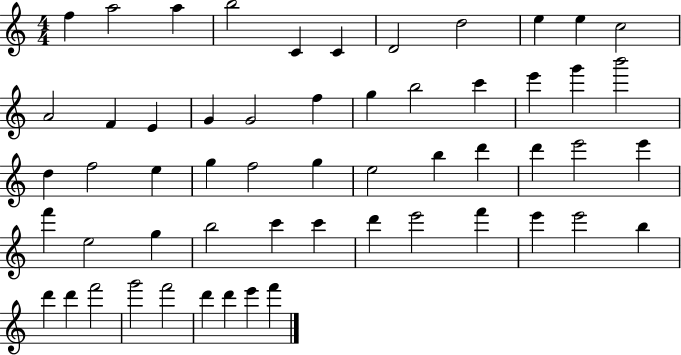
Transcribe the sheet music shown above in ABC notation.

X:1
T:
M:4/4
L:1/8
K:C
f2 a4 a2 | b4 C2 C2 | D4 d4 | e2 e2 c4 |
A4 F2 E2 | G2 G4 f2 | g2 b4 c'2 | e'2 g'2 b'4 |
d2 f4 e2 | g2 f4 g2 | e4 b2 d'2 | d'2 e'4 e'2 |
f'2 e4 g2 | b4 c'2 c'2 | d'2 e'4 f'2 | e'2 e'4 b2 |
d'2 d'2 f'4 | g'4 f'4 | d'2 d'2 e'2 f'2 |]